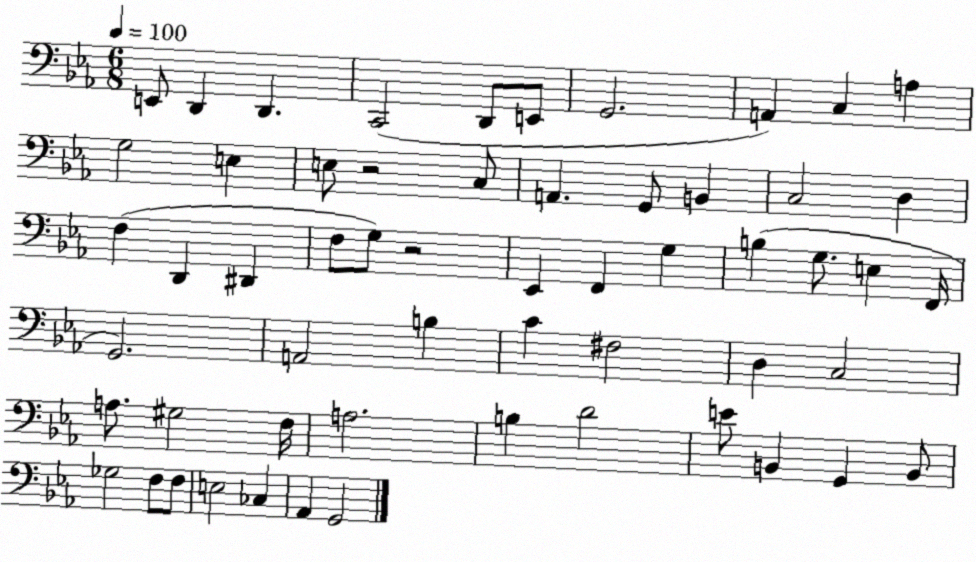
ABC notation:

X:1
T:
M:6/8
L:1/8
Q:1/4=100
K:Eb clef=bass
=E,, D,,2 D,,3 | (C,,4 D,, =E,, | G,,6 | =A,,2) C,2 =A,2 |
G,4 =E,2 | =E, z4 C, | =A,,3 G,, =B,,2 | C,4 D,2 |
(F,2 D,,2 ^D,,2 | F, G,) z4 | E,,2 F,,2 G,2 | (=B,2 G,3/2 =E,2 F,,/2 |
G,,6) | =A,,4 =B,2 | C2 ^F,4 | D,2 C,4 |
=A,3/2 ^G,4 F,/2 | =A,6 | =B,2 D4 | =E =B,,2 G,,2 =B,, |
_G,4 F, F, | =E,4 _C,2 | A,,2 G,,4 |]